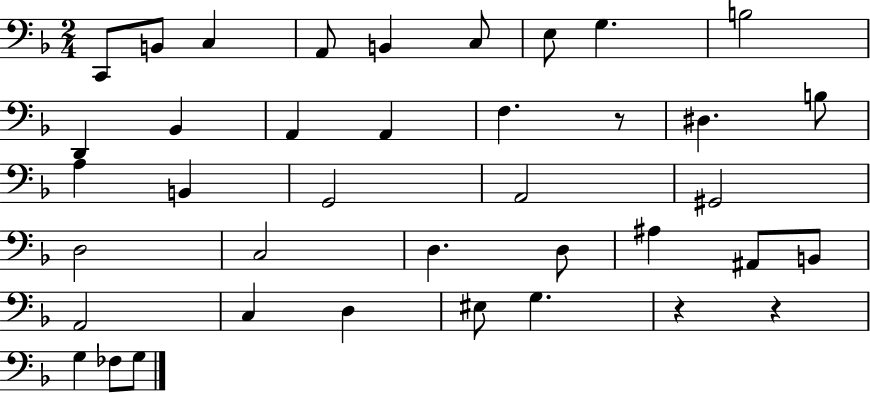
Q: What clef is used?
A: bass